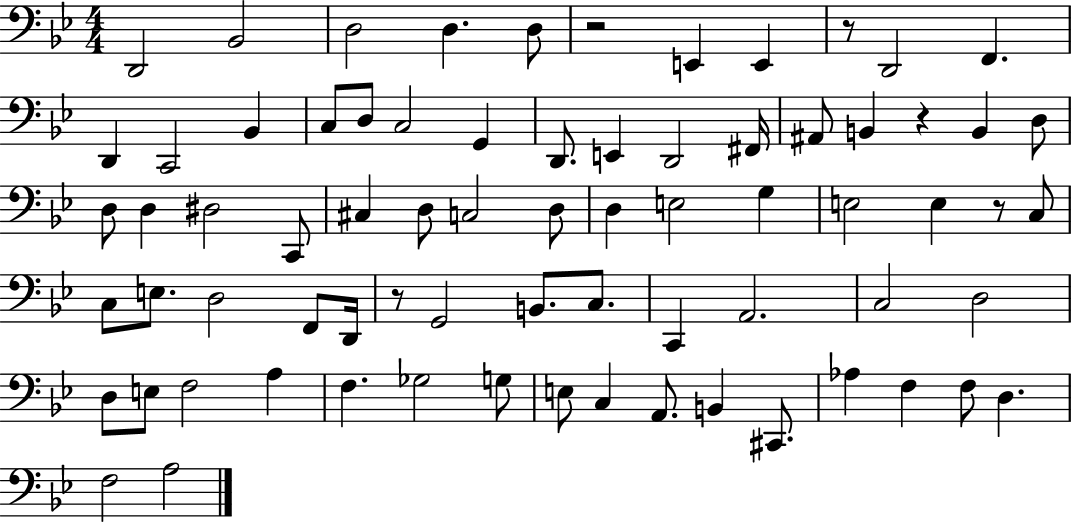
{
  \clef bass
  \numericTimeSignature
  \time 4/4
  \key bes \major
  d,2 bes,2 | d2 d4. d8 | r2 e,4 e,4 | r8 d,2 f,4. | \break d,4 c,2 bes,4 | c8 d8 c2 g,4 | d,8. e,4 d,2 fis,16 | ais,8 b,4 r4 b,4 d8 | \break d8 d4 dis2 c,8 | cis4 d8 c2 d8 | d4 e2 g4 | e2 e4 r8 c8 | \break c8 e8. d2 f,8 d,16 | r8 g,2 b,8. c8. | c,4 a,2. | c2 d2 | \break d8 e8 f2 a4 | f4. ges2 g8 | e8 c4 a,8. b,4 cis,8. | aes4 f4 f8 d4. | \break f2 a2 | \bar "|."
}